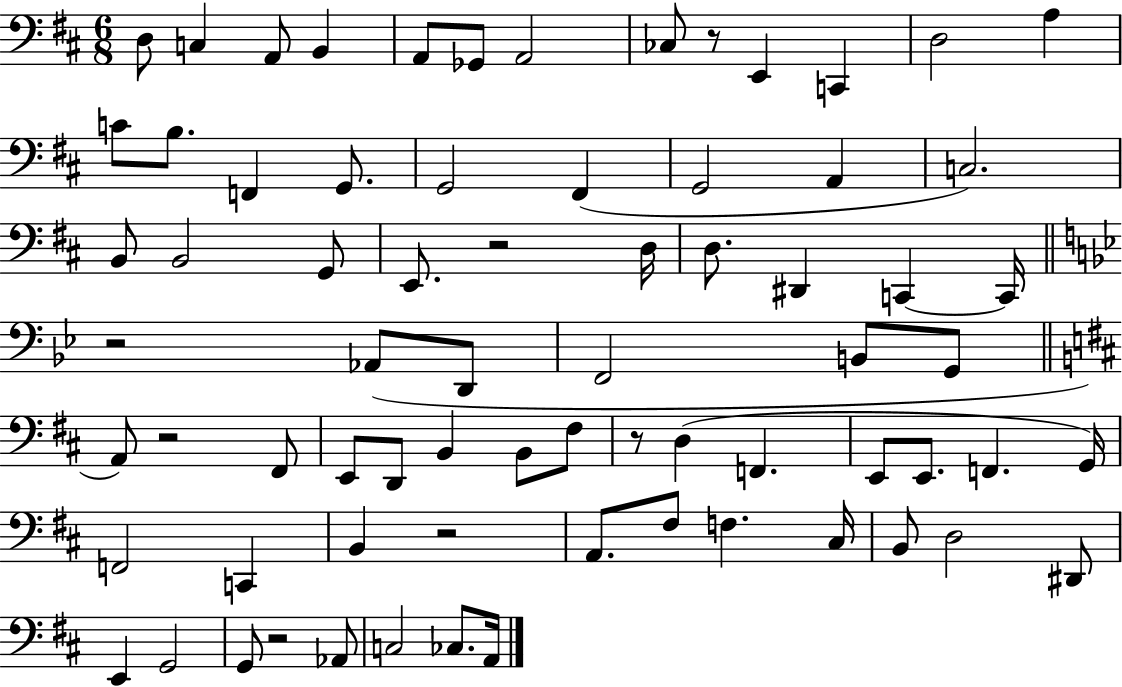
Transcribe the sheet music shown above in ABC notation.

X:1
T:
M:6/8
L:1/8
K:D clef=bass
D, =C,2 A,, B,,2 | A,, _G,, A,,4 | _C, z E,,2 =C,,2 | D,4 A,2 |
=C B,3/2 =F,,2 G,,3/2 | G,,4 (F,,2 | G,,4 A,,2 | =C,6) |
B,, B,,4 G,, | E,,3/2 z4 D,/2 | D,3/2 ^D,,2 =C,,2- =C,,/2 ||
K:Gm clef=bass
z4 (_A,, D,, | F,,4 =B,, G,, ||
K:D clef=bass
A,,) z4 F,, | E,, D,, B,,2 B,, F, | z (D,2 =F,,3 | E,, E,,3/2 =F,,3 G,,/2) |
=F,,4 =C,,2 | B,,2 z4 | A,,3/2 F, =F,3 C,/2 | B,, D,4 ^D,, |
E,,2 G,,4 | G,, z4 _A,, | =C,4 _C,3/2 A,,/2 |]